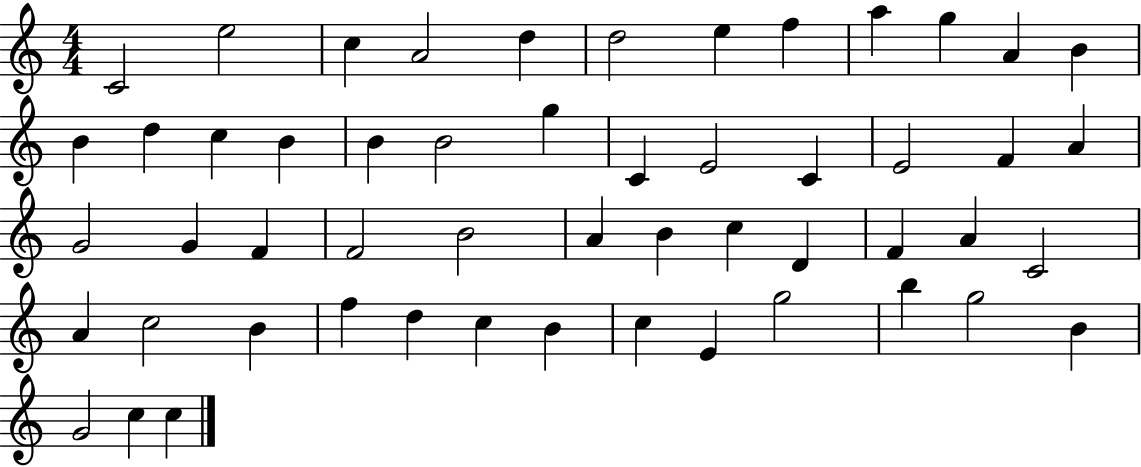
C4/h E5/h C5/q A4/h D5/q D5/h E5/q F5/q A5/q G5/q A4/q B4/q B4/q D5/q C5/q B4/q B4/q B4/h G5/q C4/q E4/h C4/q E4/h F4/q A4/q G4/h G4/q F4/q F4/h B4/h A4/q B4/q C5/q D4/q F4/q A4/q C4/h A4/q C5/h B4/q F5/q D5/q C5/q B4/q C5/q E4/q G5/h B5/q G5/h B4/q G4/h C5/q C5/q